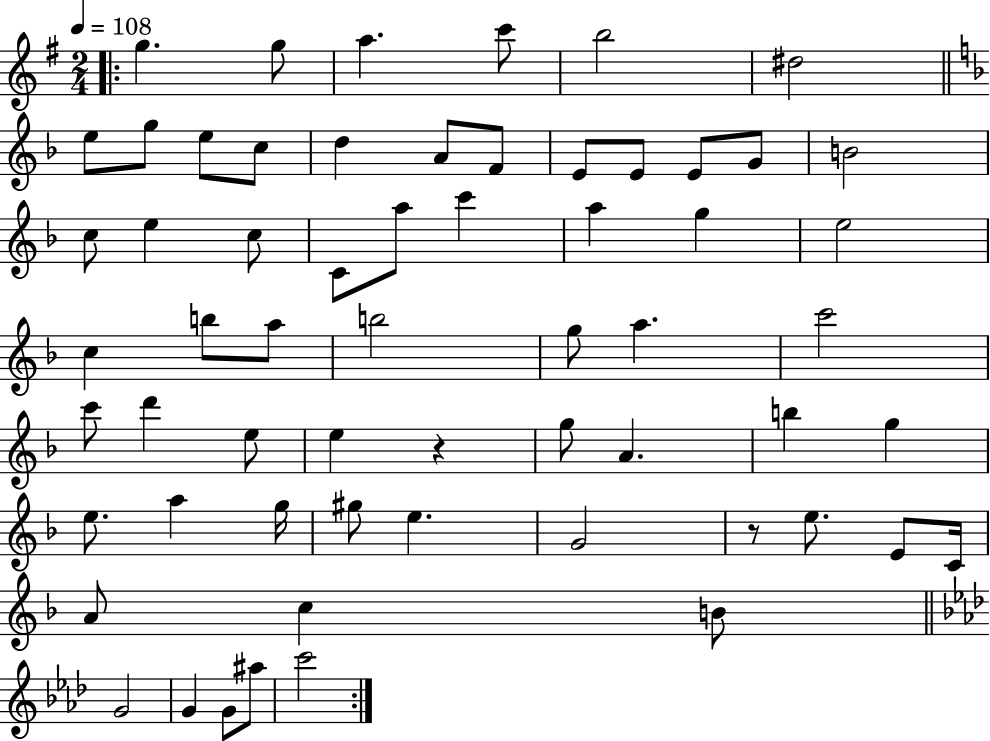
{
  \clef treble
  \numericTimeSignature
  \time 2/4
  \key g \major
  \tempo 4 = 108
  \repeat volta 2 { \bar ".|:" g''4. g''8 | a''4. c'''8 | b''2 | dis''2 | \break \bar "||" \break \key f \major e''8 g''8 e''8 c''8 | d''4 a'8 f'8 | e'8 e'8 e'8 g'8 | b'2 | \break c''8 e''4 c''8 | c'8 a''8 c'''4 | a''4 g''4 | e''2 | \break c''4 b''8 a''8 | b''2 | g''8 a''4. | c'''2 | \break c'''8 d'''4 e''8 | e''4 r4 | g''8 a'4. | b''4 g''4 | \break e''8. a''4 g''16 | gis''8 e''4. | g'2 | r8 e''8. e'8 c'16 | \break a'8 c''4 b'8 | \bar "||" \break \key aes \major g'2 | g'4 g'8 ais''8 | c'''2 | }
}